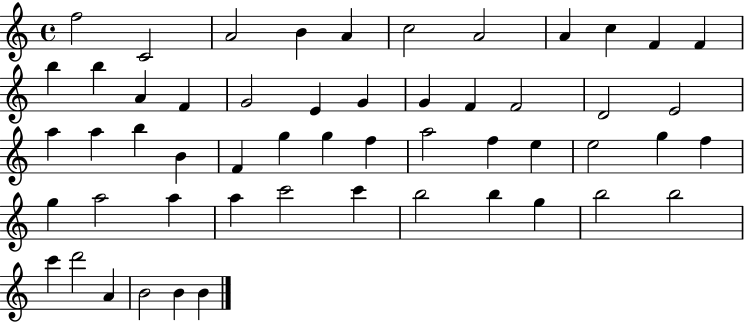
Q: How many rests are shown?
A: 0